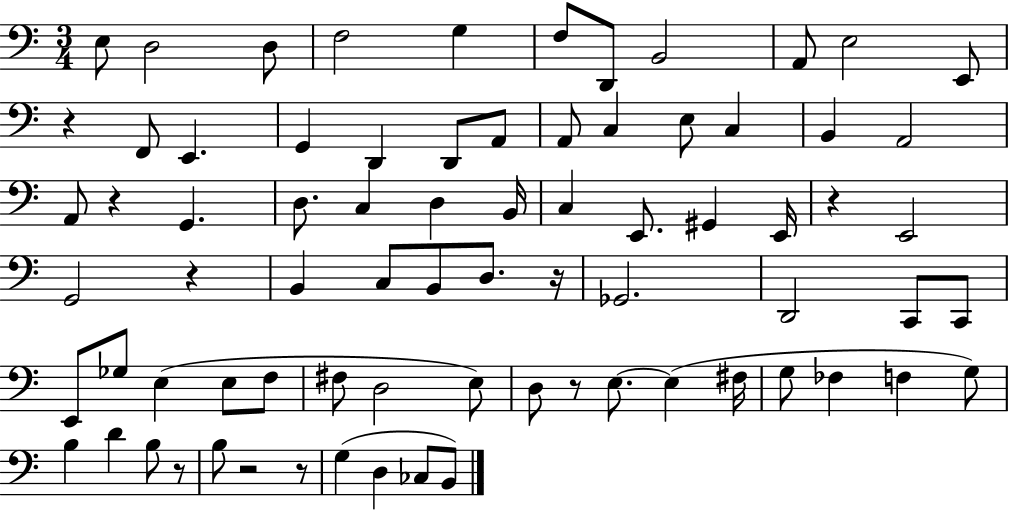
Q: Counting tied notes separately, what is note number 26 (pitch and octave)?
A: D3